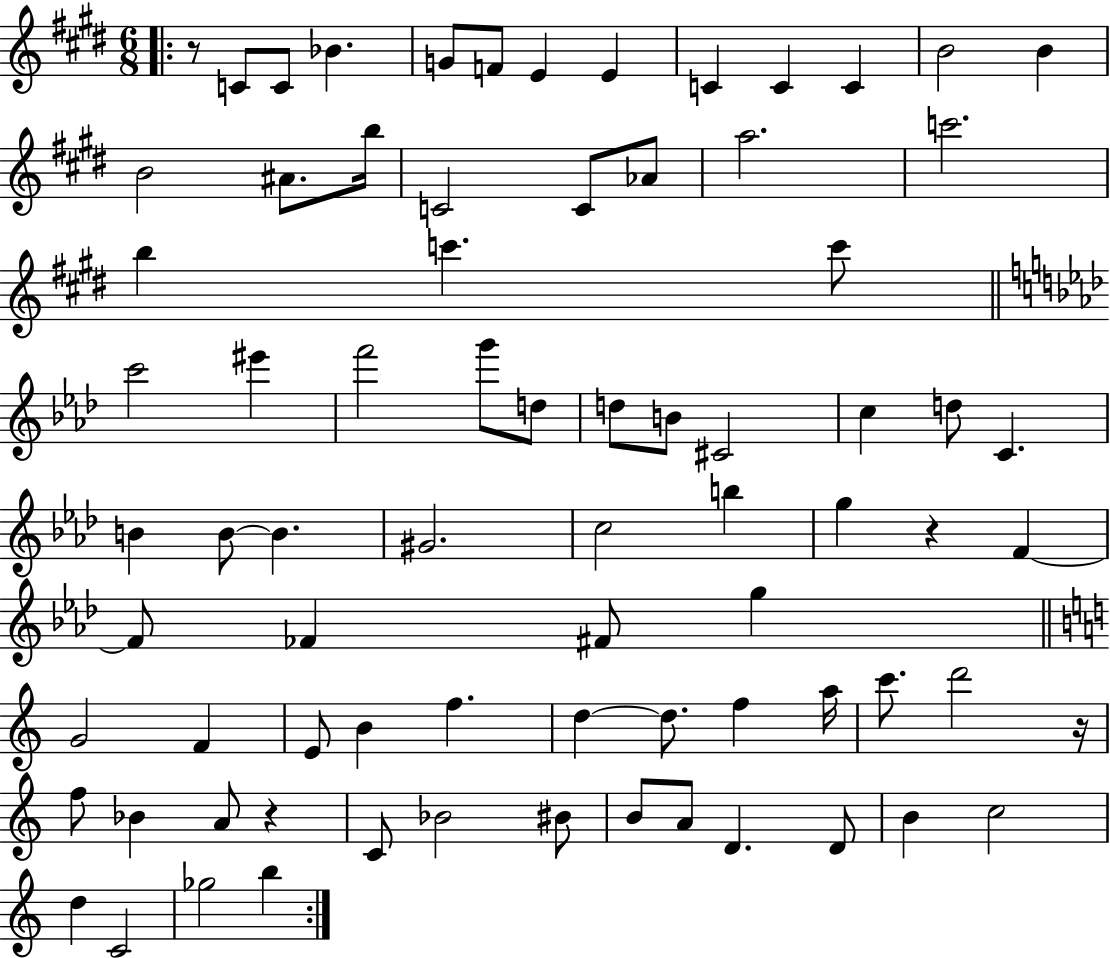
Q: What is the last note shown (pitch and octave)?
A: B5